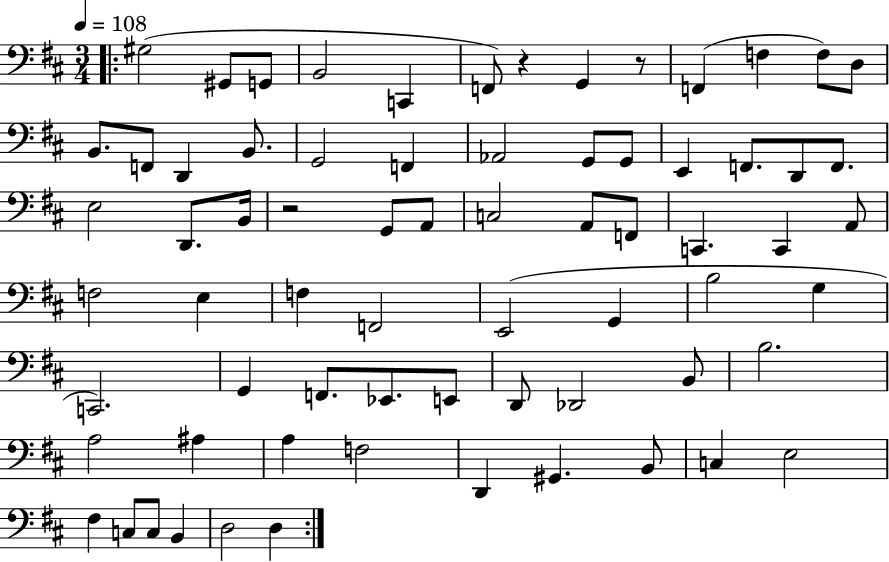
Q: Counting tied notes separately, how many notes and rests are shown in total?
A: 70